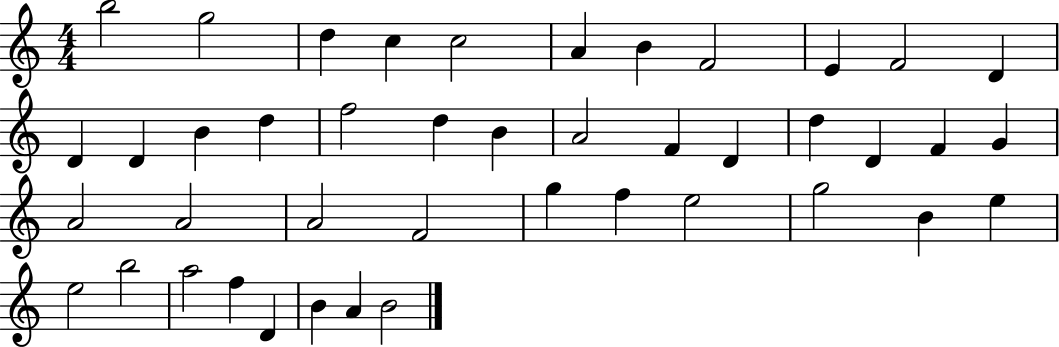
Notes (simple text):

B5/h G5/h D5/q C5/q C5/h A4/q B4/q F4/h E4/q F4/h D4/q D4/q D4/q B4/q D5/q F5/h D5/q B4/q A4/h F4/q D4/q D5/q D4/q F4/q G4/q A4/h A4/h A4/h F4/h G5/q F5/q E5/h G5/h B4/q E5/q E5/h B5/h A5/h F5/q D4/q B4/q A4/q B4/h